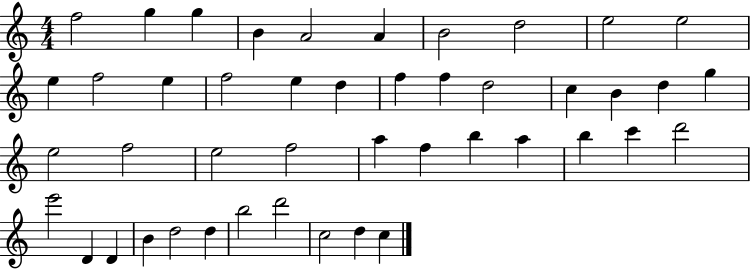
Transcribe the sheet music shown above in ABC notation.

X:1
T:
M:4/4
L:1/8
K:C
f4 g2 g2 | B2 A4 A2 | B4 d4 | e4 e4 |
e2 f4 e2 | f4 e2 d2 | f2 f2 d4 | c2 B2 d2 g2 |
e4 f4 | e4 f4 | a2 f2 b2 a2 | b2 c'2 d'4 |
e'4 D2 D2 | B2 d4 d2 | b4 d'4 | c4 d2 c2 |]